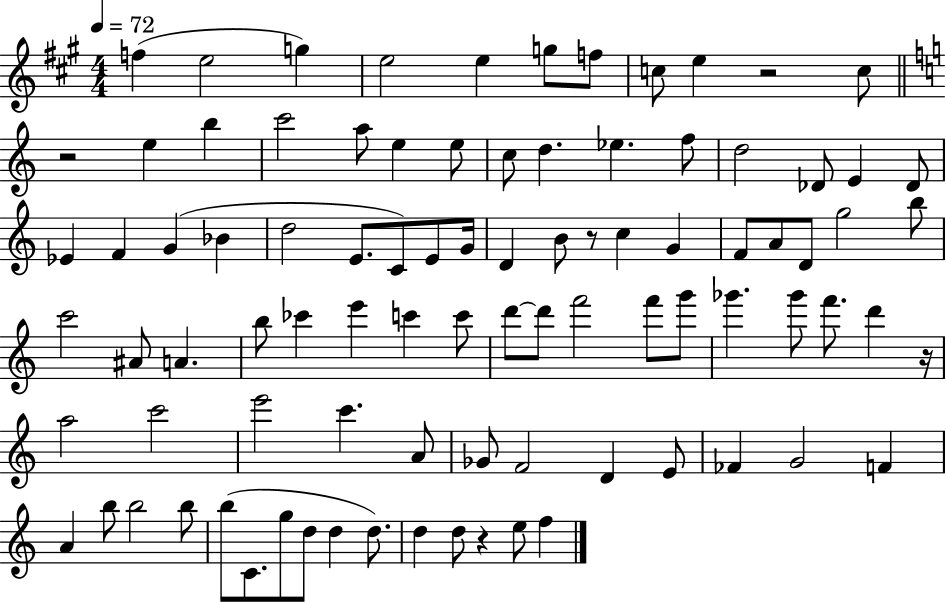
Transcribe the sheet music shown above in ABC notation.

X:1
T:
M:4/4
L:1/8
Q:1/4=72
K:A
(=f2 e4 =g2) | e4 e2 =g =f | =c e2 z4 =c ||
K:C
z4 e2 b2 | c'4 a e2 e | c d3 _e3 f | d4 _D E2 _D |
_E2 F2 (G2 _B2 | d4 E3/2 C) E G/2 | D2 B z c2 G2 | F A D g4 b |
c'4 ^A =A3 | b _c'2 e'2 =c'2 =c' | d'- d' f'4 f' g' | _g'3 _g' f'3/2 d'2 z/2 |
a4 c'4 | e'4 c'3 A | _G F4 D2 E | _F2 G4 =F2 |
A2 b b4 b | (b C3/2 g d d2 d3/2) | d2 d z2 e f2 |]